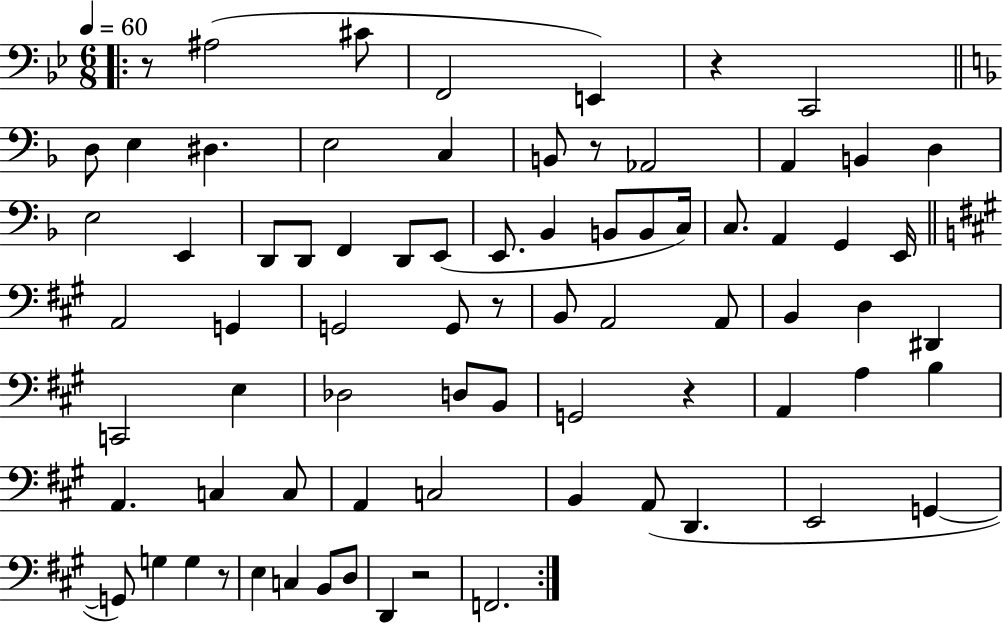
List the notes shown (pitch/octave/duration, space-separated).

R/e A#3/h C#4/e F2/h E2/q R/q C2/h D3/e E3/q D#3/q. E3/h C3/q B2/e R/e Ab2/h A2/q B2/q D3/q E3/h E2/q D2/e D2/e F2/q D2/e E2/e E2/e. Bb2/q B2/e B2/e C3/s C3/e. A2/q G2/q E2/s A2/h G2/q G2/h G2/e R/e B2/e A2/h A2/e B2/q D3/q D#2/q C2/h E3/q Db3/h D3/e B2/e G2/h R/q A2/q A3/q B3/q A2/q. C3/q C3/e A2/q C3/h B2/q A2/e D2/q. E2/h G2/q G2/e G3/q G3/q R/e E3/q C3/q B2/e D3/e D2/q R/h F2/h.